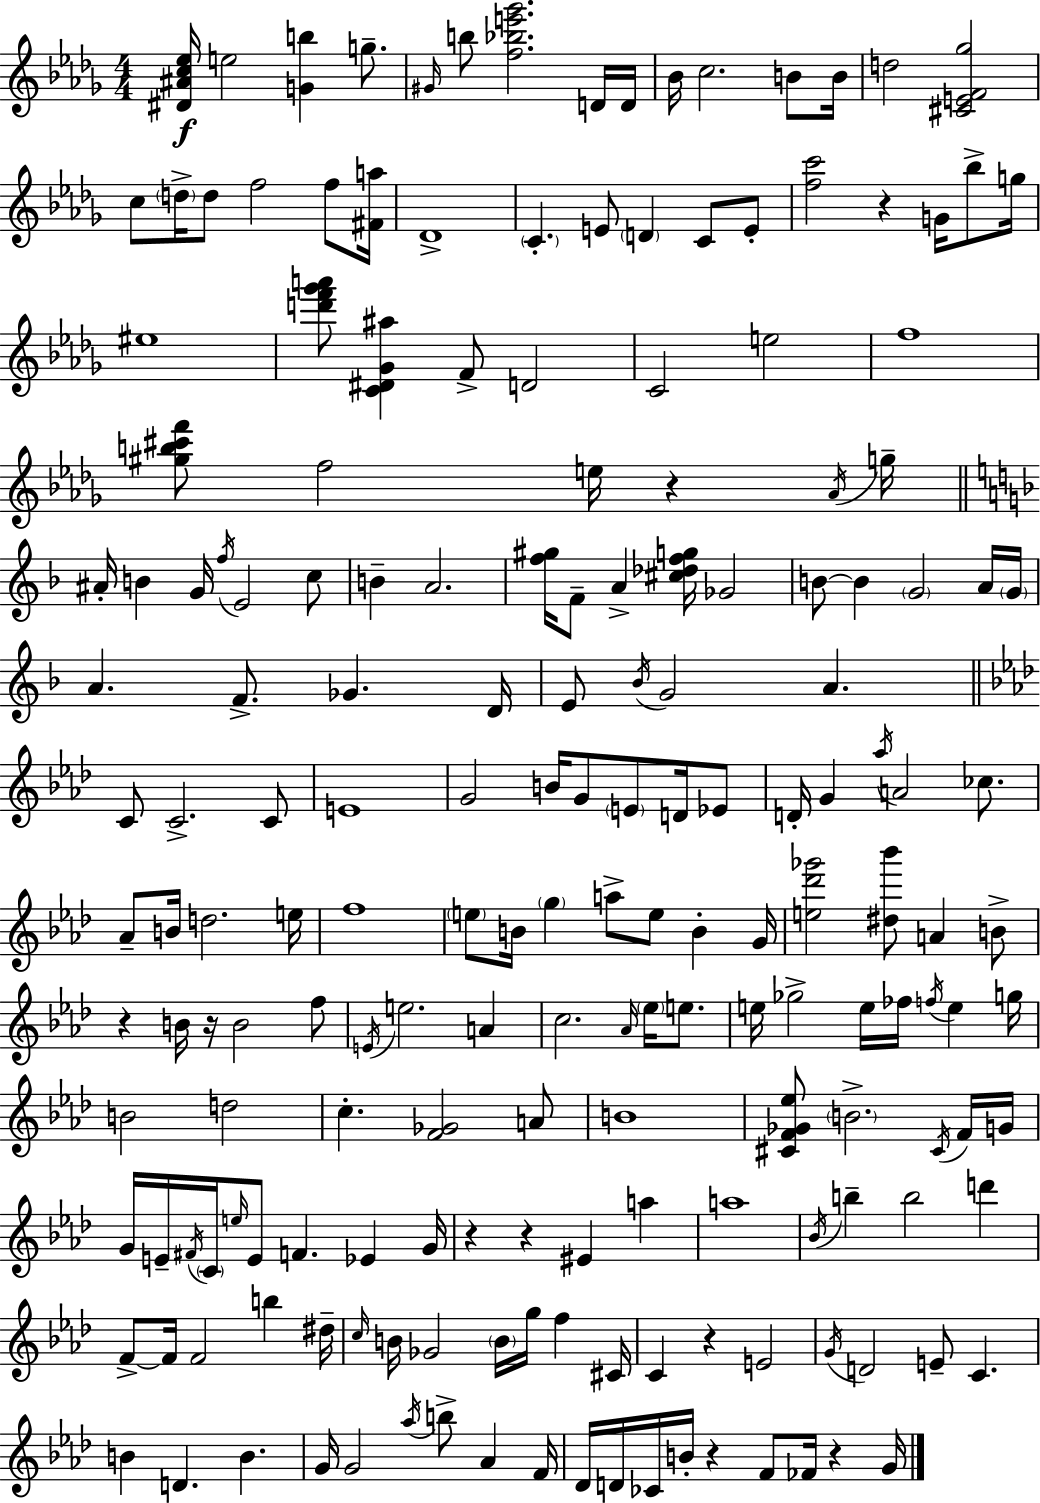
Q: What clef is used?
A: treble